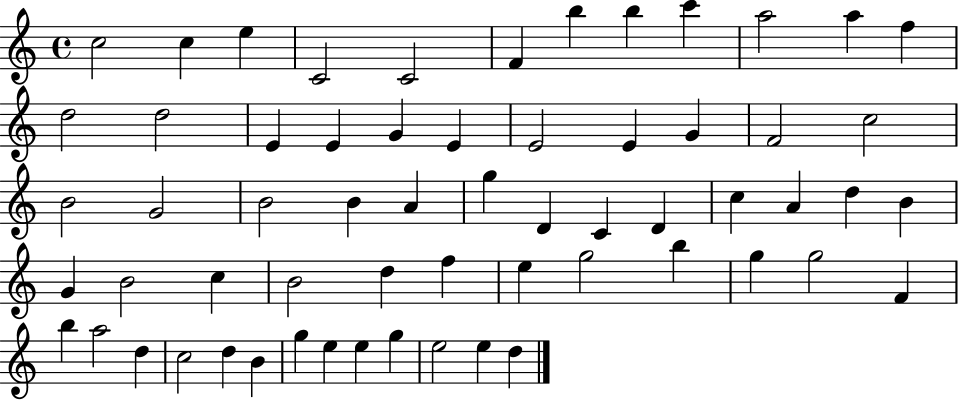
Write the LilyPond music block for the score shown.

{
  \clef treble
  \time 4/4
  \defaultTimeSignature
  \key c \major
  c''2 c''4 e''4 | c'2 c'2 | f'4 b''4 b''4 c'''4 | a''2 a''4 f''4 | \break d''2 d''2 | e'4 e'4 g'4 e'4 | e'2 e'4 g'4 | f'2 c''2 | \break b'2 g'2 | b'2 b'4 a'4 | g''4 d'4 c'4 d'4 | c''4 a'4 d''4 b'4 | \break g'4 b'2 c''4 | b'2 d''4 f''4 | e''4 g''2 b''4 | g''4 g''2 f'4 | \break b''4 a''2 d''4 | c''2 d''4 b'4 | g''4 e''4 e''4 g''4 | e''2 e''4 d''4 | \break \bar "|."
}